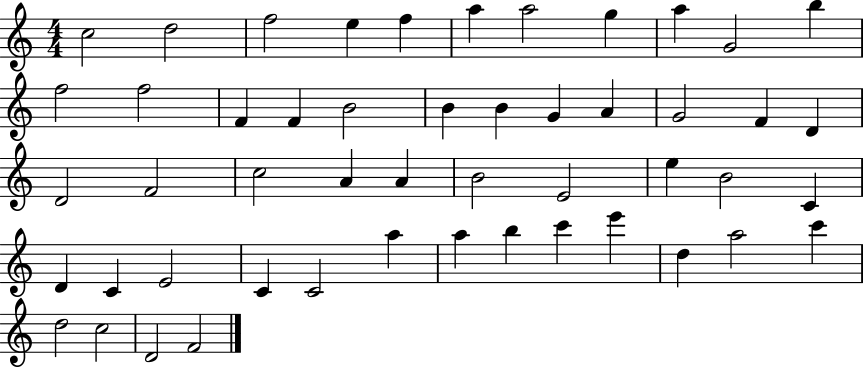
{
  \clef treble
  \numericTimeSignature
  \time 4/4
  \key c \major
  c''2 d''2 | f''2 e''4 f''4 | a''4 a''2 g''4 | a''4 g'2 b''4 | \break f''2 f''2 | f'4 f'4 b'2 | b'4 b'4 g'4 a'4 | g'2 f'4 d'4 | \break d'2 f'2 | c''2 a'4 a'4 | b'2 e'2 | e''4 b'2 c'4 | \break d'4 c'4 e'2 | c'4 c'2 a''4 | a''4 b''4 c'''4 e'''4 | d''4 a''2 c'''4 | \break d''2 c''2 | d'2 f'2 | \bar "|."
}